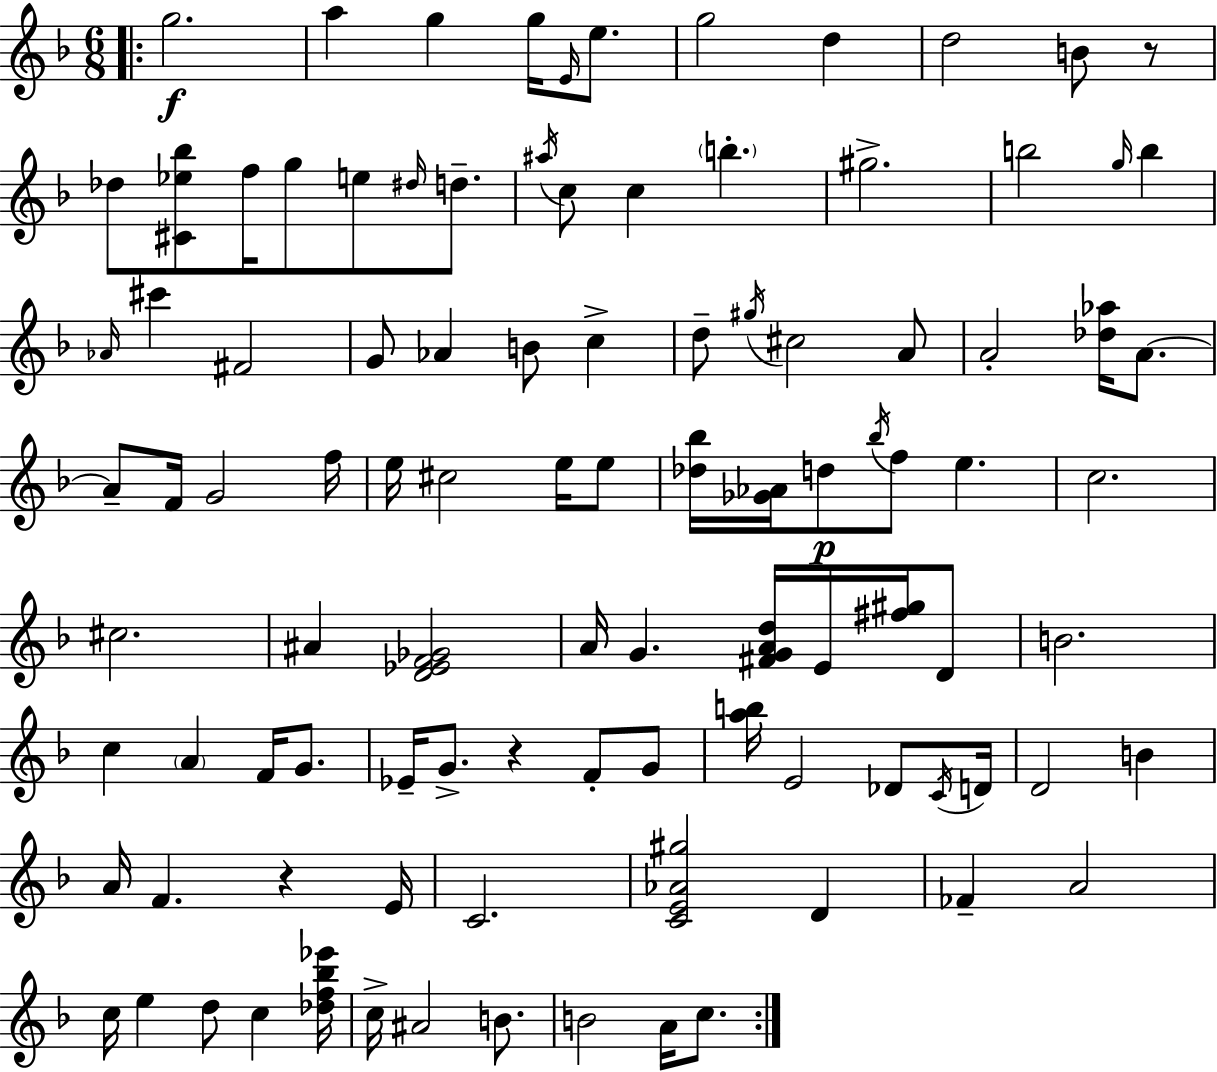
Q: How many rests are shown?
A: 3